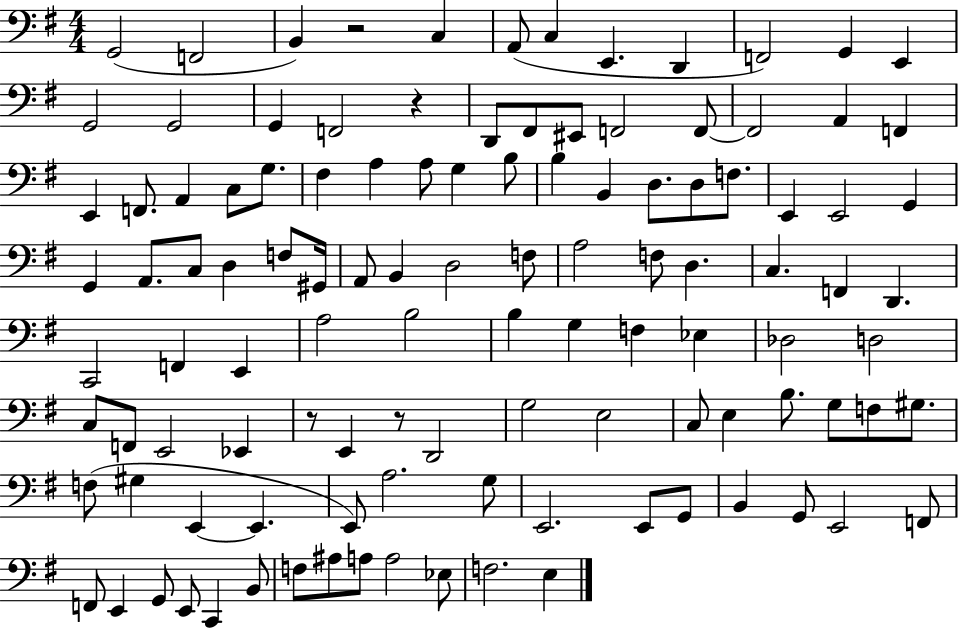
G2/h F2/h B2/q R/h C3/q A2/e C3/q E2/q. D2/q F2/h G2/q E2/q G2/h G2/h G2/q F2/h R/q D2/e F#2/e E#2/e F2/h F2/e F2/h A2/q F2/q E2/q F2/e. A2/q C3/e G3/e. F#3/q A3/q A3/e G3/q B3/e B3/q B2/q D3/e. D3/e F3/e. E2/q E2/h G2/q G2/q A2/e. C3/e D3/q F3/e G#2/s A2/e B2/q D3/h F3/e A3/h F3/e D3/q. C3/q. F2/q D2/q. C2/h F2/q E2/q A3/h B3/h B3/q G3/q F3/q Eb3/q Db3/h D3/h C3/e F2/e E2/h Eb2/q R/e E2/q R/e D2/h G3/h E3/h C3/e E3/q B3/e. G3/e F3/e G#3/e. F3/e G#3/q E2/q E2/q. E2/e A3/h. G3/e E2/h. E2/e G2/e B2/q G2/e E2/h F2/e F2/e E2/q G2/e E2/e C2/q B2/e F3/e A#3/e A3/e A3/h Eb3/e F3/h. E3/q